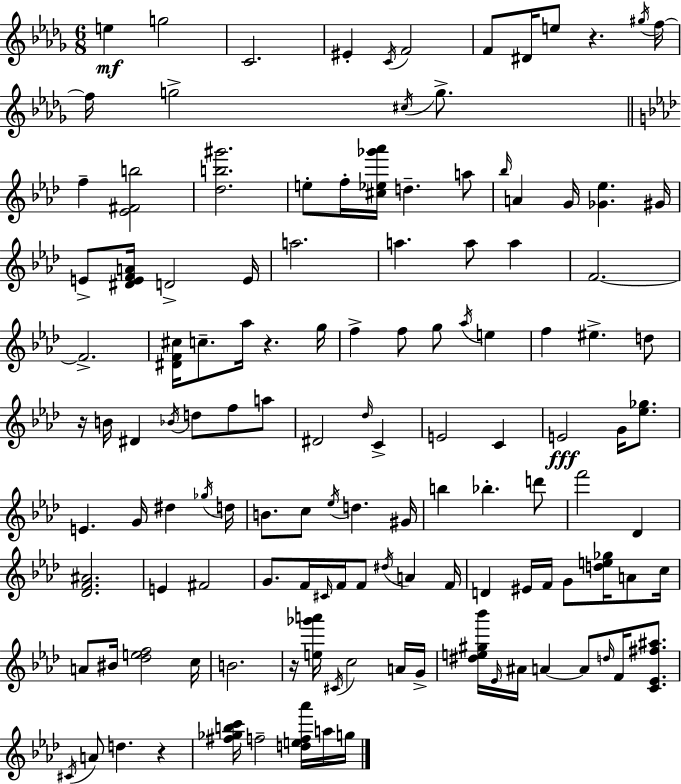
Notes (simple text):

E5/q G5/h C4/h. E#4/q {C4/s} F4/h F4/e D#4/s E5/e R/q. {G#5/s} F5/s F5/s G5/h {C#5/s} G5/e. F5/q [Eb4,F#4,B5]/h [Db5,B5,G#6]/h. E5/e F5/s [C#5,Eb5,Gb6,Ab6]/s D5/q. A5/e {Bb5/s} A4/q G4/s [Gb4,Eb5]/q. G#4/s E4/e [D#4,E4,F4,A4]/s D4/h E4/s A5/h. A5/q. A5/e A5/q F4/h. F4/h. [D#4,F4,C#5]/s C5/e. Ab5/s R/q. G5/s F5/q F5/e G5/e {Ab5/s} E5/q F5/q E#5/q. D5/e R/s B4/s D#4/q {Bb4/s} D5/e F5/e A5/e D#4/h {Db5/s} C4/q E4/h C4/q E4/h G4/s [Eb5,Gb5]/e. E4/q. G4/s D#5/q {Gb5/s} D5/s B4/e. C5/e {Eb5/s} D5/q. G#4/s B5/q Bb5/q. D6/e F6/h Db4/q [Db4,F4,A#4]/h. E4/q F#4/h G4/e. F4/s {C#4/s} F4/s F4/e {D#5/s} A4/q F4/s D4/q E#4/s F4/s G4/e [D5,E5,Gb5]/s A4/e C5/s A4/e B#4/s [Db5,E5,F5]/h C5/s B4/h. R/s [E5,Gb6,A6]/s {C#4/s} C5/h A4/s G4/s [D#5,E5,G#5,Bb6]/s {Eb4/s} A#4/s A4/q A4/e {D5/s} F4/s [C4,Eb4,F#5,A#5]/e. {C#4/s} A4/e D5/q. R/q [F#5,Gb5,B5,C6]/s F5/h [D5,E5,F5,Ab6]/s A5/s G5/s